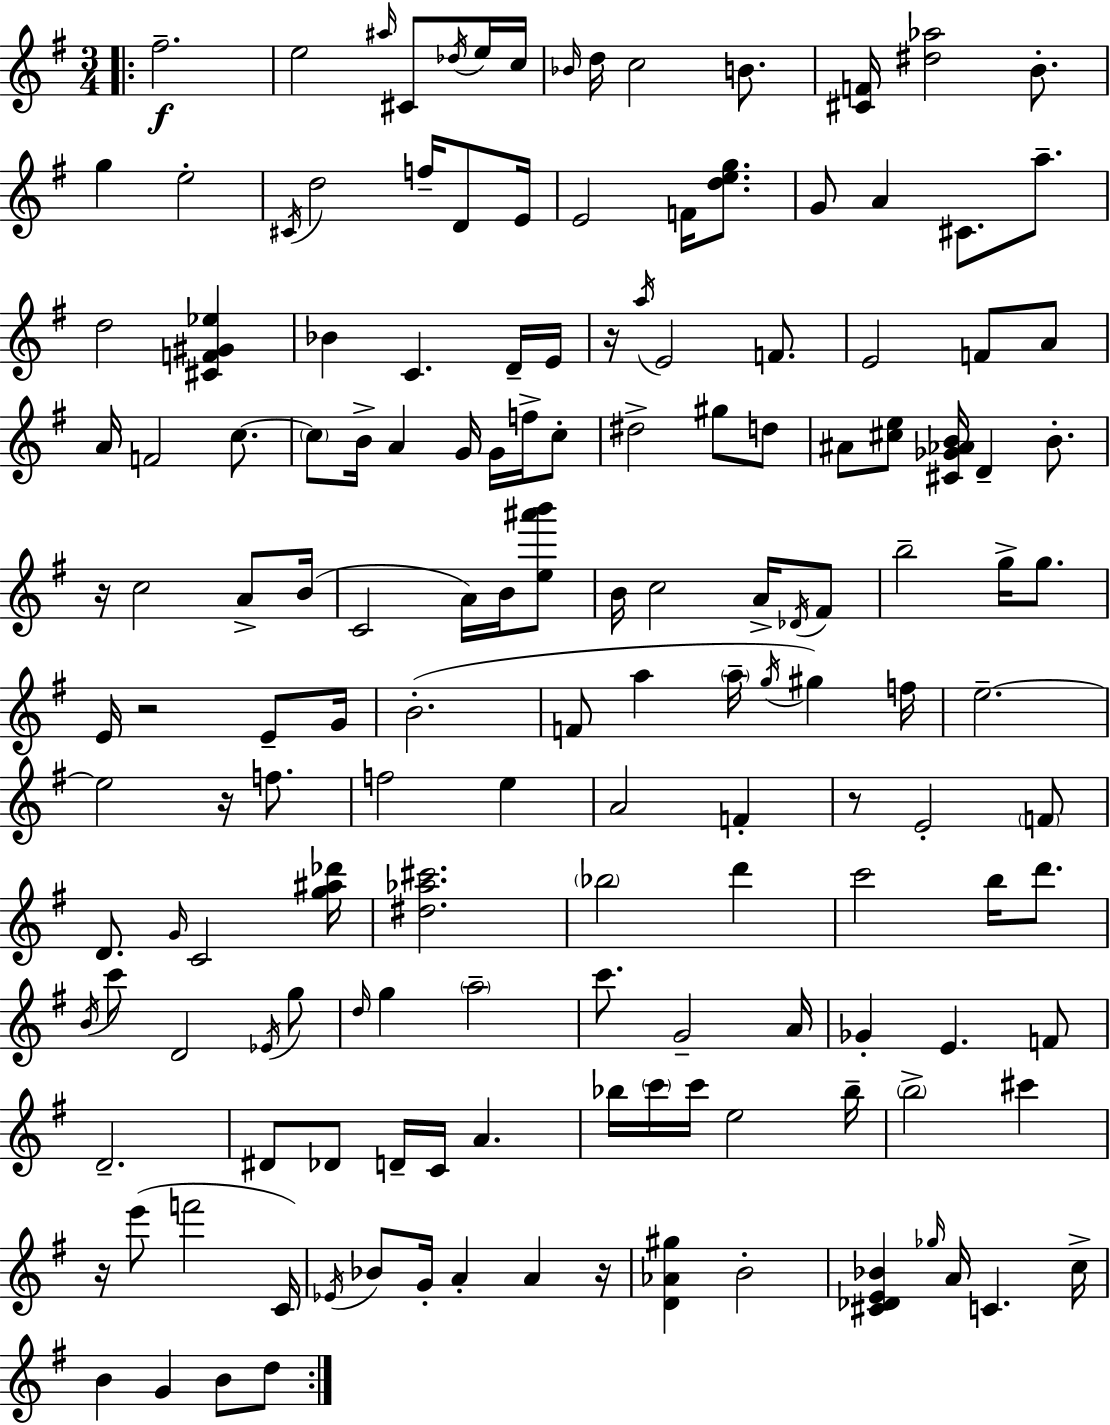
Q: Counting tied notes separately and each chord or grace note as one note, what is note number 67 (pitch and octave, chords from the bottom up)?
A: C5